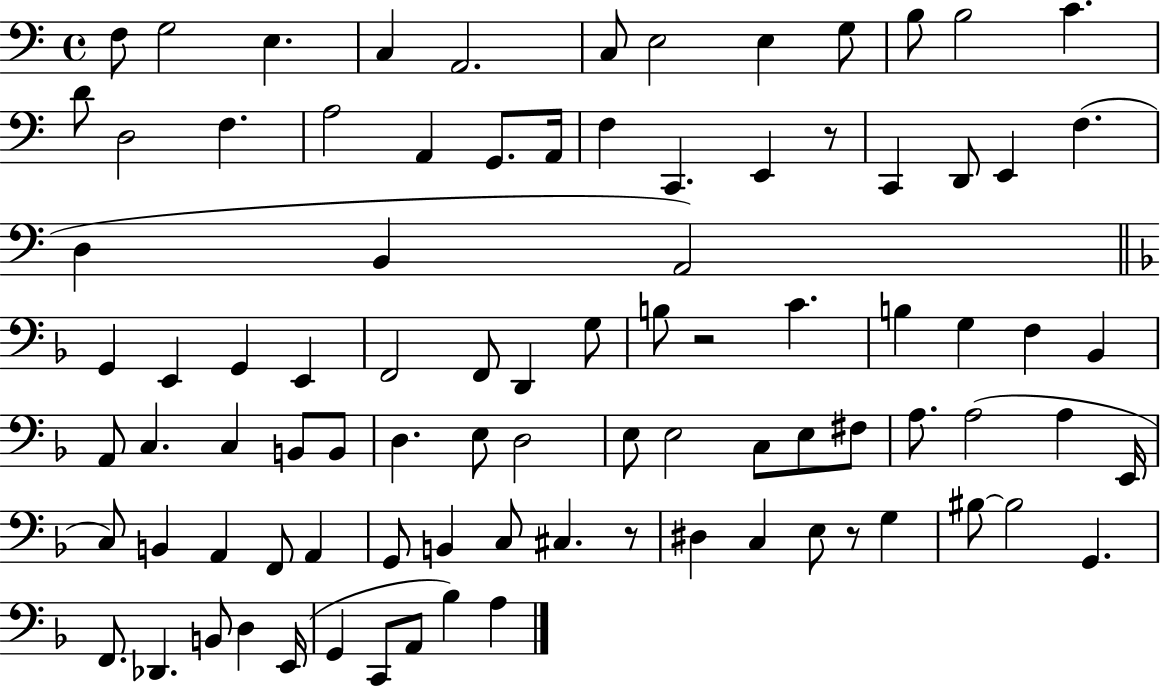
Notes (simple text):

F3/e G3/h E3/q. C3/q A2/h. C3/e E3/h E3/q G3/e B3/e B3/h C4/q. D4/e D3/h F3/q. A3/h A2/q G2/e. A2/s F3/q C2/q. E2/q R/e C2/q D2/e E2/q F3/q. D3/q B2/q A2/h G2/q E2/q G2/q E2/q F2/h F2/e D2/q G3/e B3/e R/h C4/q. B3/q G3/q F3/q Bb2/q A2/e C3/q. C3/q B2/e B2/e D3/q. E3/e D3/h E3/e E3/h C3/e E3/e F#3/e A3/e. A3/h A3/q E2/s C3/e B2/q A2/q F2/e A2/q G2/e B2/q C3/e C#3/q. R/e D#3/q C3/q E3/e R/e G3/q B#3/e B#3/h G2/q. F2/e. Db2/q. B2/e D3/q E2/s G2/q C2/e A2/e Bb3/q A3/q